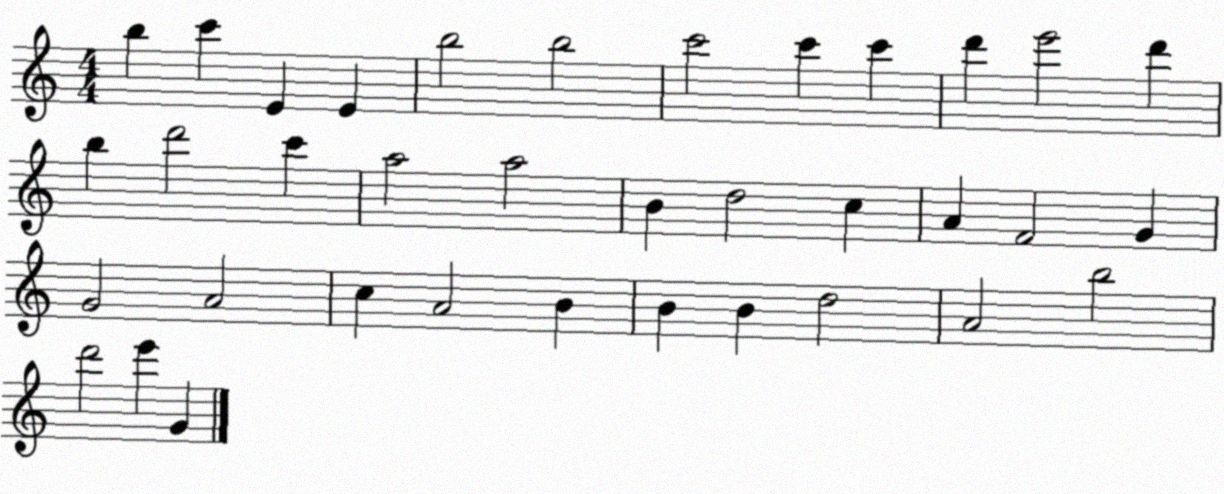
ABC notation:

X:1
T:
M:4/4
L:1/8
K:C
b2 c'2 E2 E2 | b4 b4 | c'4 c'2 c'2 | d'2 e'4 d'2 |
b2 d'4 c'2 | a4 a4 | B2 d4 c2 | A2 F4 G2 |
G4 A4 | c2 A4 B2 | B2 B2 d4 | A4 b4 |
d'4 e'2 G2 |]